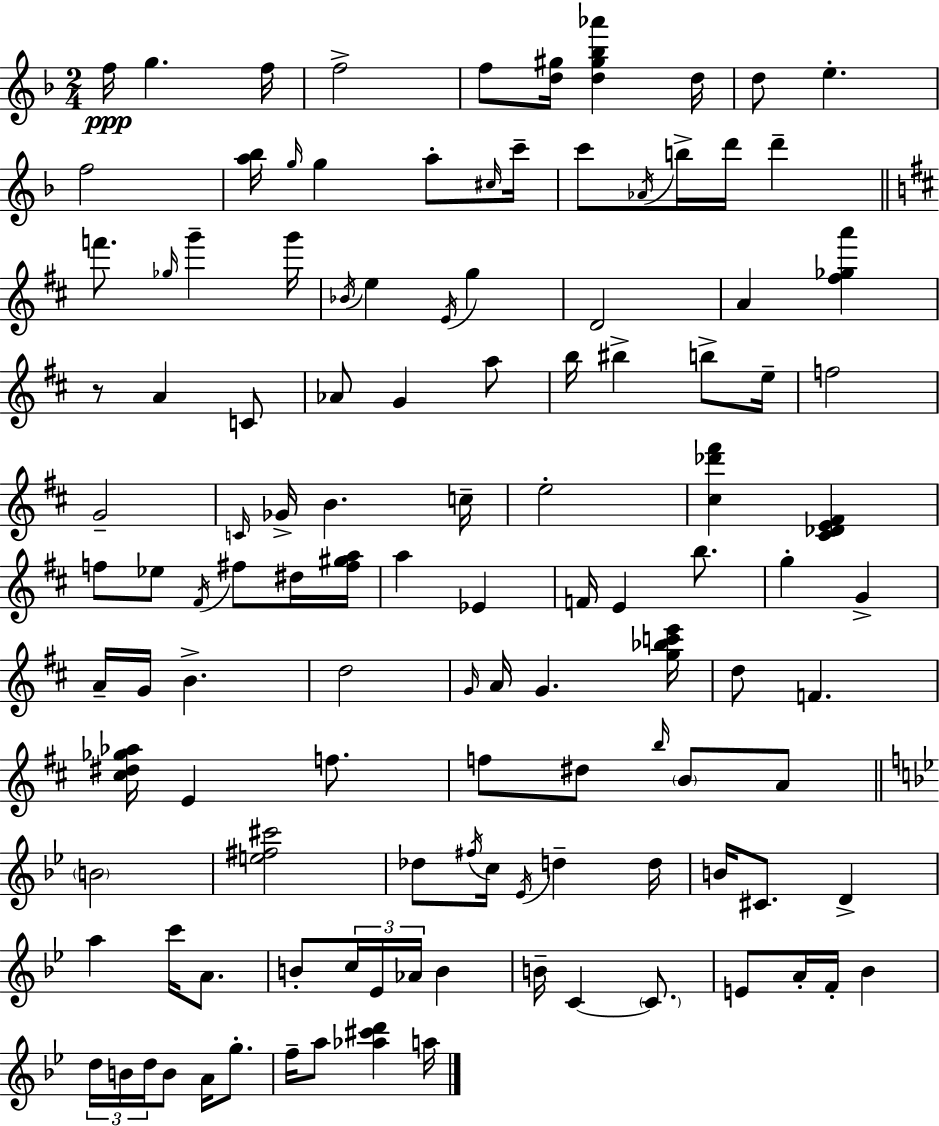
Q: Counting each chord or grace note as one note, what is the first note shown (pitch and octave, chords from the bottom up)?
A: F5